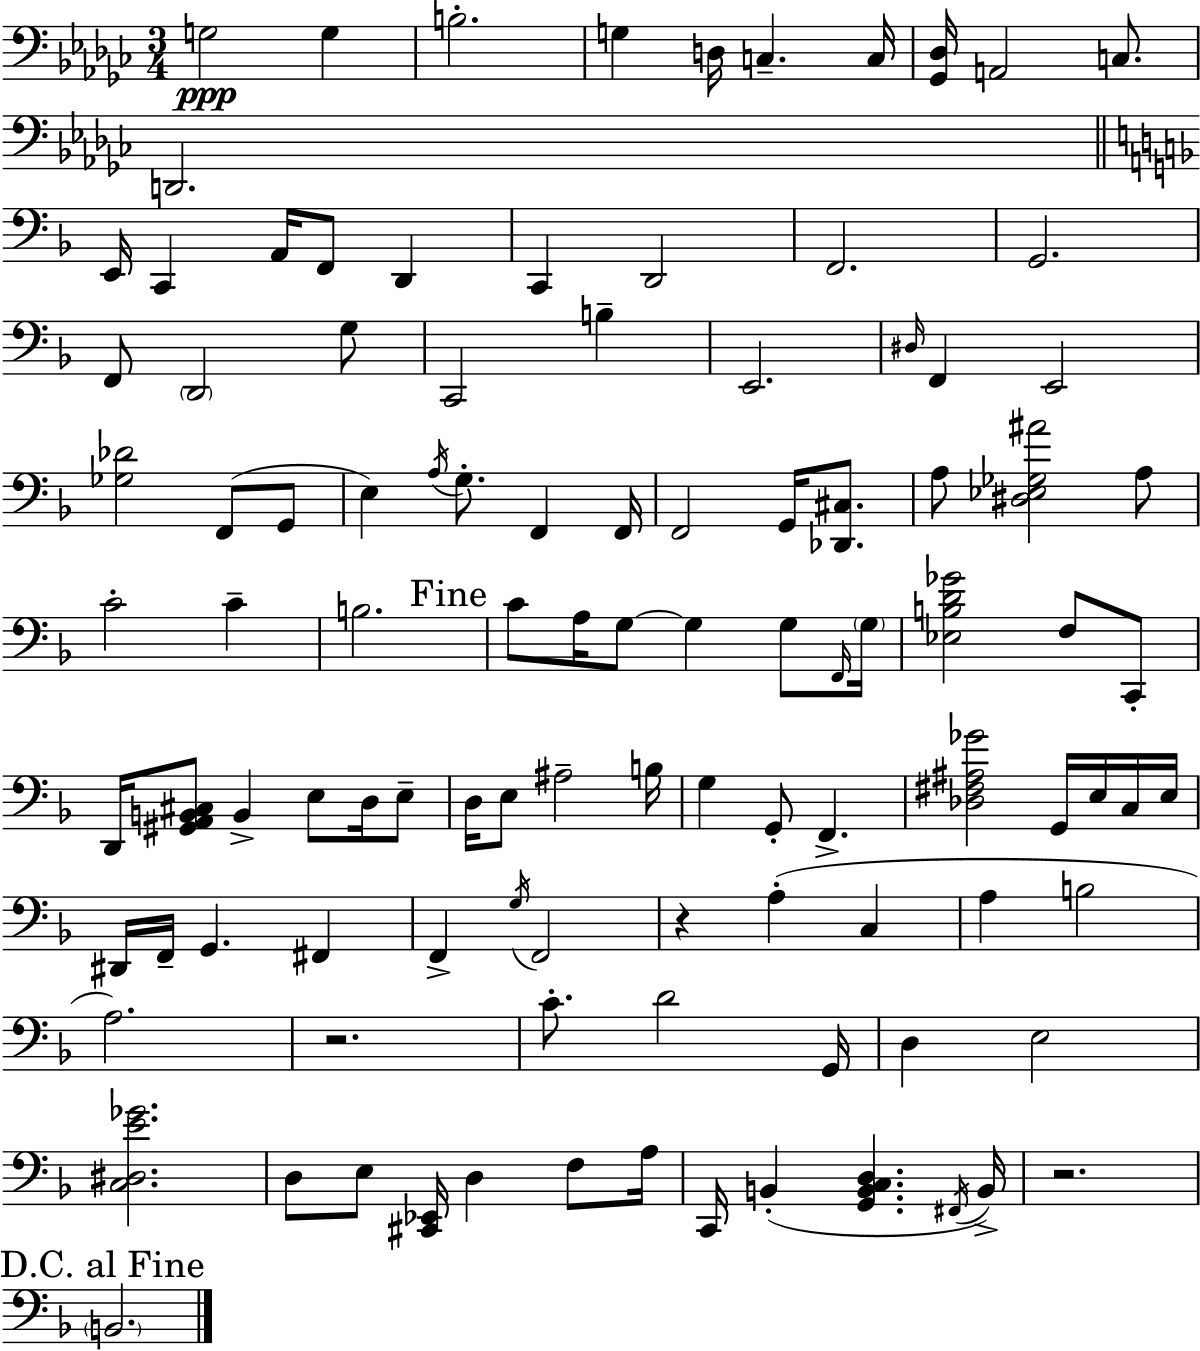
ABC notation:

X:1
T:
M:3/4
L:1/8
K:Ebm clef=bass
!ppp!=G,4 =G,2 | .=B,6 | =G,2 =D,/2 !tenuto!=C,3 =C,/2 | [G,,D,]/2 =A,,4 =C,3/2 |
=D,,6 ||
K:F clef=bass
E,,/2 C,,2 A,,/2 F,, D,,2 | C,,2 D,,4 | F,,6 | G,,6 |
F,, D,,4 G, | C,,4 !tenuto!=B,2 | E,,6 | {^D,/2} F,,2 E,,4 |
[_G,_D]4 (F,, =G,, | E,2) {/A,/2} .G,3/2 F,,2 F,,/2 | F,,4 G,,/2 [_D,,^C,]3/2 | A, [^D,_E,_G,^A]4 =A, |
.C4 !tenuto!C2 | =B,6 "^Fine"| C A,/2 G,- G,2 G, {F,,/2} G,/2 | [_E,=B,D_G]4 F, .C,, |
D,,/2 [^G,,A,,=B,,^C,] !accent!=B,,2 E, D,/2 !tenuto!E, | D,/2 E, !tenuto!^A,4 =B,/2 | G,2 .G,, !accent!F,,3 | [_D,^F,^A,_G]4 =G,,/2 E,/2 C,/2 E,/2 |
^D,,/2 !tenuto!F,,/2 G,,3 ^F,,2 | !accent!F,,2 {/G,/2} F,,4 | z2 (.A,2 C,2 | A,2 =B,4 |
A,6) | z6 | .C3/2 D4 G,,/2 | D,2 E,4 |
[C,^D,E_G]6 | D, E, [^C,,_E,,]/2 D,2 F, A,/2 | C,,/2 (.=B,,2 [G,,=B,,C,D,]3 {/^F,,/2} !accent!=B,,/2) | z6 |
=B,,6 "^D.C. al Fine"|]